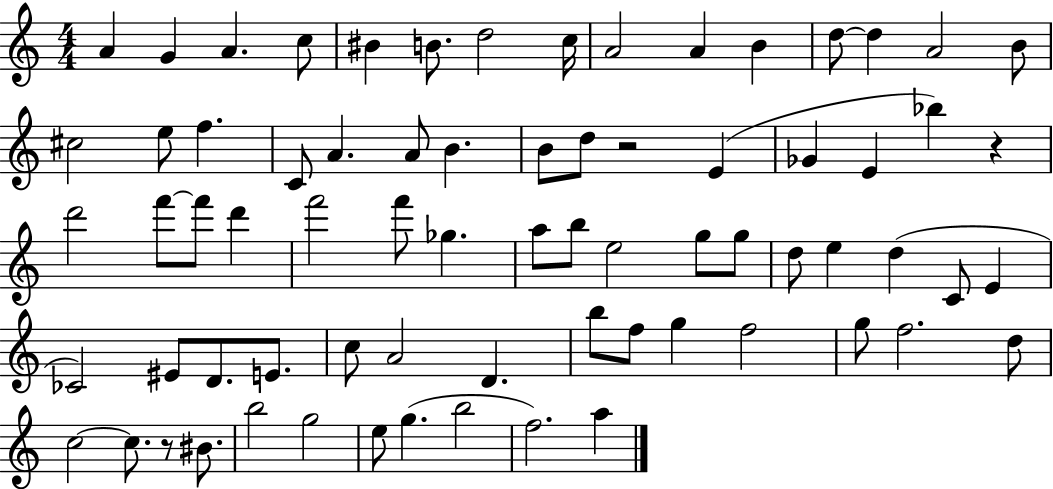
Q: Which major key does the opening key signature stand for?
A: C major